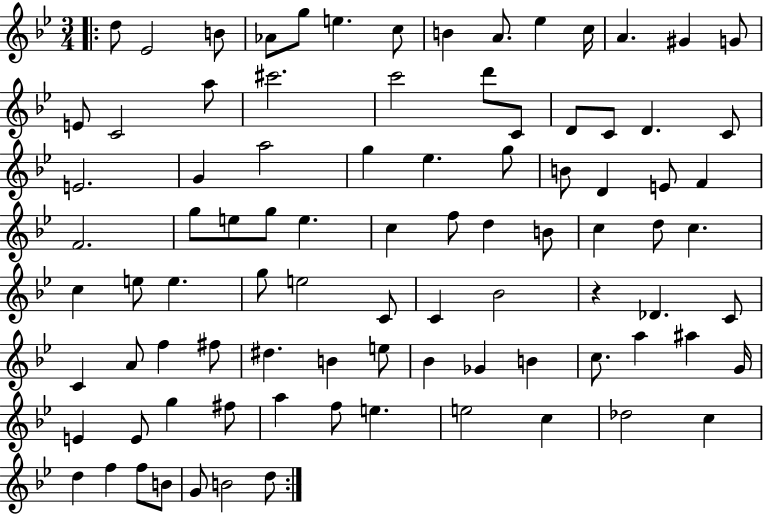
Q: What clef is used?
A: treble